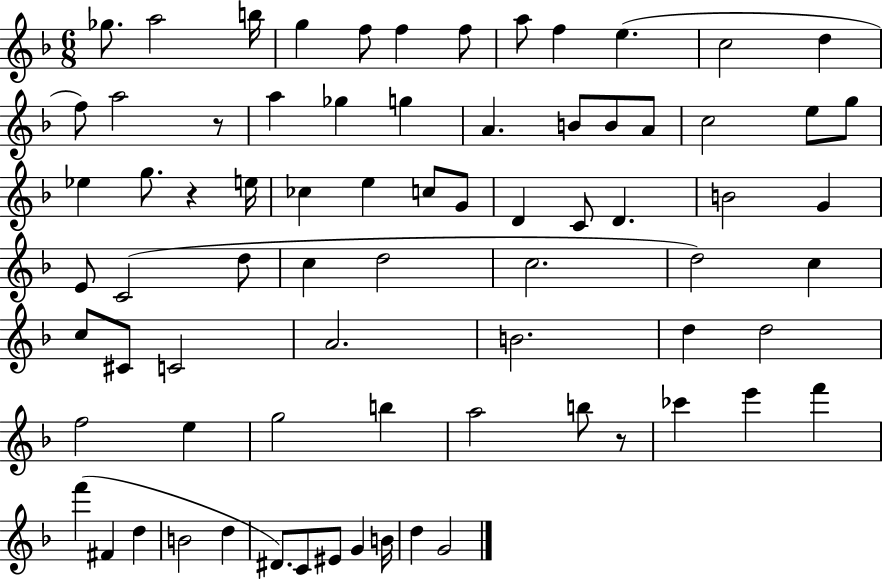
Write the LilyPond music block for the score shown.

{
  \clef treble
  \numericTimeSignature
  \time 6/8
  \key f \major
  ges''8. a''2 b''16 | g''4 f''8 f''4 f''8 | a''8 f''4 e''4.( | c''2 d''4 | \break f''8) a''2 r8 | a''4 ges''4 g''4 | a'4. b'8 b'8 a'8 | c''2 e''8 g''8 | \break ees''4 g''8. r4 e''16 | ces''4 e''4 c''8 g'8 | d'4 c'8 d'4. | b'2 g'4 | \break e'8 c'2( d''8 | c''4 d''2 | c''2. | d''2) c''4 | \break c''8 cis'8 c'2 | a'2. | b'2. | d''4 d''2 | \break f''2 e''4 | g''2 b''4 | a''2 b''8 r8 | ces'''4 e'''4 f'''4 | \break f'''4( fis'4 d''4 | b'2 d''4 | dis'8.) c'8 eis'8 g'4 b'16 | d''4 g'2 | \break \bar "|."
}